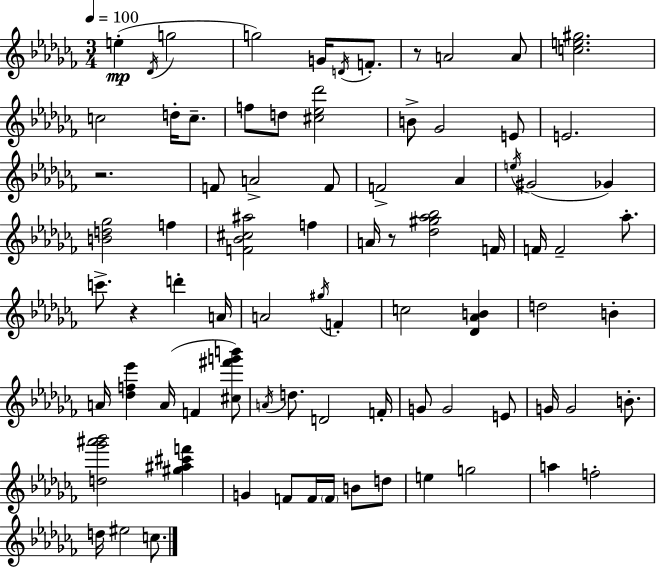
{
  \clef treble
  \numericTimeSignature
  \time 3/4
  \key aes \minor
  \tempo 4 = 100
  e''4-.(\mp \acciaccatura { des'16 } g''2 | g''2) g'16 \acciaccatura { d'16 } f'8.-. | r8 a'2 a'8 | <c'' e'' gis''>2. | \break c''2 d''16-. c''8.-- | f''8 d''8 <cis'' ees'' des'''>2 | b'8-> ges'2 e'8 | e'2. | \break r2. | f'8 a'2-> f'8 | f'2-> aes'4 | \acciaccatura { e''16 }( gis'2 ges'4) | \break <b' d'' ges''>2 f''4 | <f' bes' cis'' ais''>2 f''4 | a'16 r8 <des'' gis'' aes'' bes''>2 f'16 | f'16 f'2-- aes''8.-. | \break c'''8.-> r4 d'''4-. a'16 | a'2 \acciaccatura { gis''16 } f'4-. | c''2 <des' aes' b'>4 | d''2 b'4-. | \break a'16 <des'' f'' ees'''>4 a'16( f'4 <cis'' fis''' g''' b'''>8) | \acciaccatura { a'16 } d''8. d'2 f'16-. | g'8 g'2 e'8 | g'16 g'2 b'8.-. | \break <d'' ges''' ais''' bes'''>2 <gis'' ais'' cis''' f'''>4 | g'4 f'8 f'16 \parenthesize f'16 b'8 d''8 | e''4 g''2 | a''4 f''2-. | \break d''16 eis''2 c''8. | \bar "|."
}